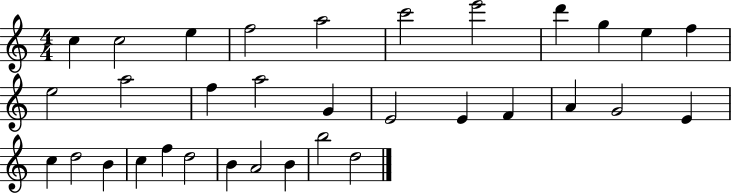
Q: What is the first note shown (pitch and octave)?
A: C5